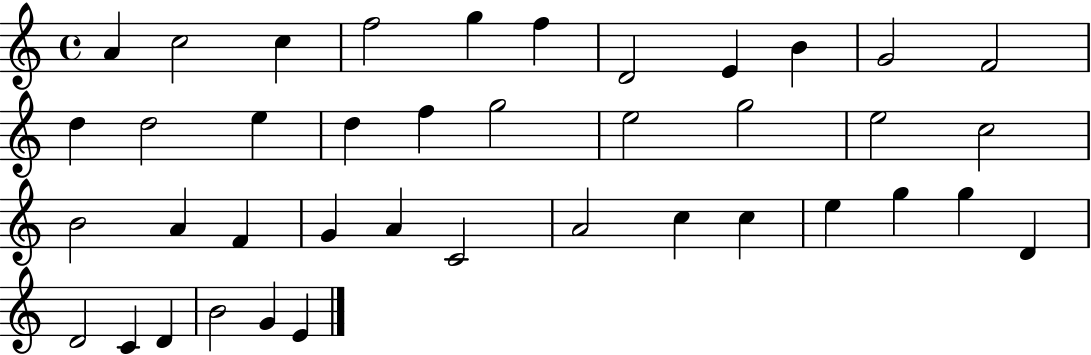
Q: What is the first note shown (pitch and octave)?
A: A4